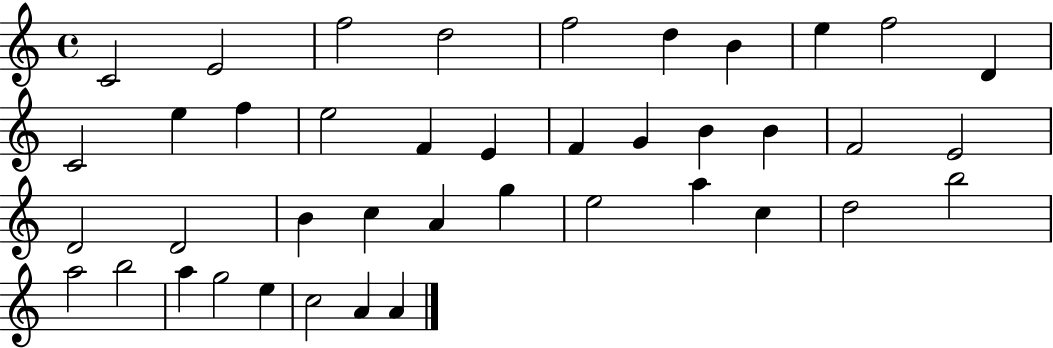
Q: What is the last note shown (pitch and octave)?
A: A4